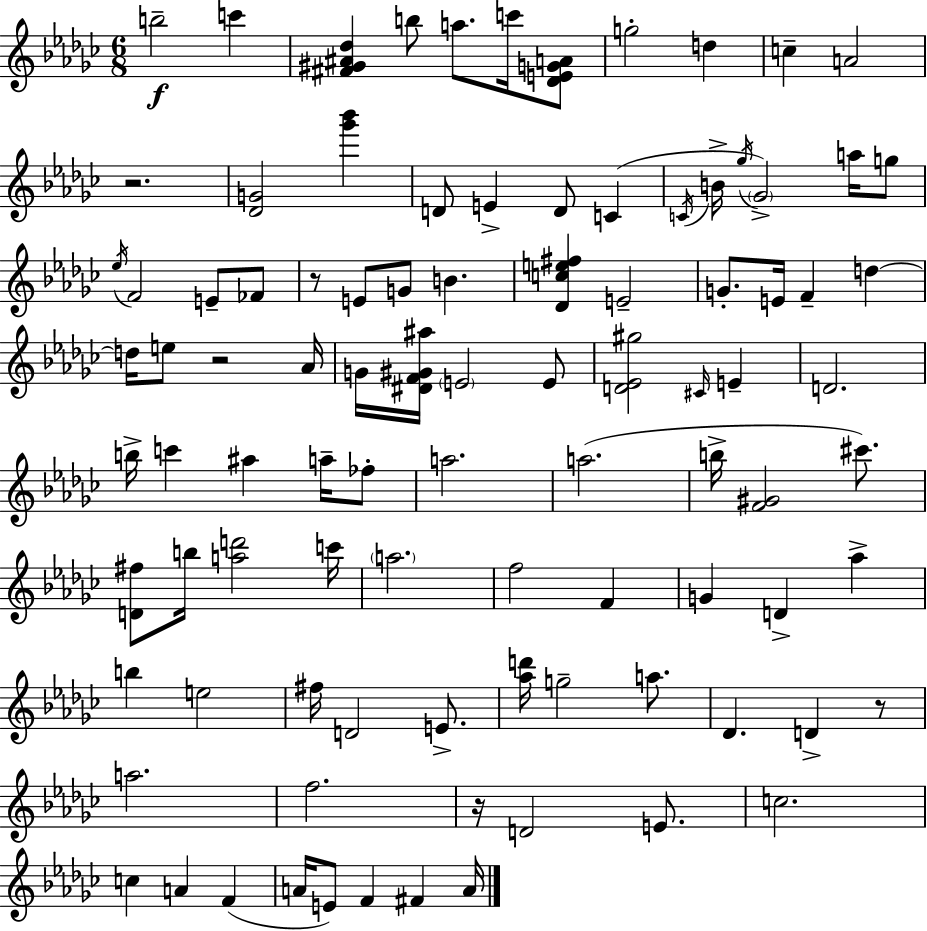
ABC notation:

X:1
T:
M:6/8
L:1/8
K:Ebm
!f!!tenuto!=b4 =c'2 | [^F^G^Ad]2 =b =a3/2 =c'/2 [D=E=G=A] | .=g4 =d2 | !tenuto!=c2 =A4 |
z6 | [D=G]4 [_g'b']2 | =D !accent!=E2 =D (=C2 | {/=C/2} !accent!=B/2 {/g/2} !accent!G4) =a/2 =g |
{/e/2} F4 !tenuto!=E _F | z =E =G =B3 | [D=c=e^f]2 !tenuto!=E4 | .=G3/2 =E/2 !tenuto!F2 =d2- |
=d/2 =e z4 A/2 | =G/2 [^DF^G^a]/2 =E4 =E | [=DE^g]4 {^C/2} !tenuto!=E2 | =D6 |
!accent!=b/2 =c'2 ^a2 !tenuto!=a/2 ._f | =a6 | (=a6 | !accent!=b/2 [F^G]4 ^c'3/2) |
[=D^f] =b/2 [=a=d']4 =c'/2 | =a6 | f4 F2 | =G2 !accent!=D2 !accent!a2 |
=b2 =e4 | ^f/2 =D4 !accent!=E3/2 | [a=d']/2 !tenuto!=g4 =a3/2 | D3 !accent!=D2 z |
=a6 | f6 | z/2 =D4 =E3/2 | =c6 |
=c2 =A2 (F2 | =A/2 =E) F2 ^F2 =A/2 |]